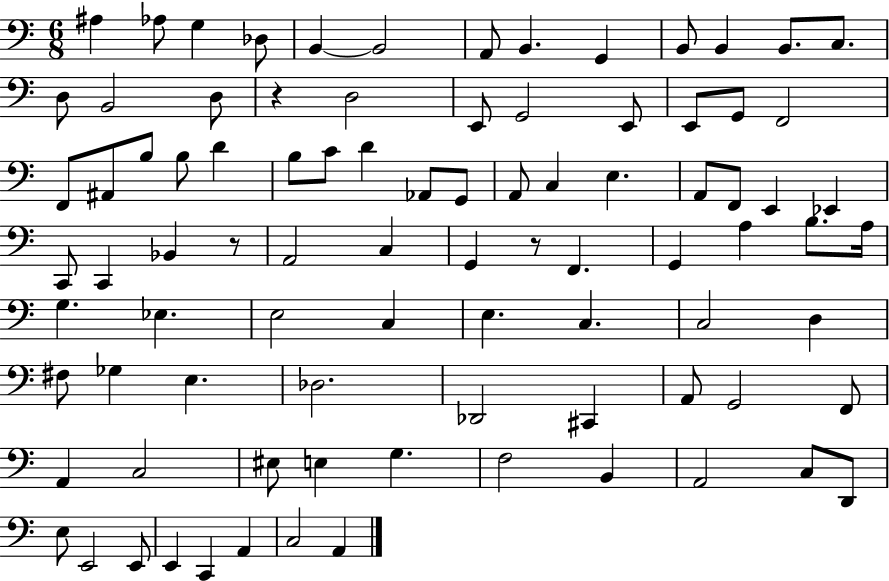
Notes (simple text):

A#3/q Ab3/e G3/q Db3/e B2/q B2/h A2/e B2/q. G2/q B2/e B2/q B2/e. C3/e. D3/e B2/h D3/e R/q D3/h E2/e G2/h E2/e E2/e G2/e F2/h F2/e A#2/e B3/e B3/e D4/q B3/e C4/e D4/q Ab2/e G2/e A2/e C3/q E3/q. A2/e F2/e E2/q Eb2/q C2/e C2/q Bb2/q R/e A2/h C3/q G2/q R/e F2/q. G2/q A3/q B3/e. A3/s G3/q. Eb3/q. E3/h C3/q E3/q. C3/q. C3/h D3/q F#3/e Gb3/q E3/q. Db3/h. Db2/h C#2/q A2/e G2/h F2/e A2/q C3/h E#3/e E3/q G3/q. F3/h B2/q A2/h C3/e D2/e E3/e E2/h E2/e E2/q C2/q A2/q C3/h A2/q